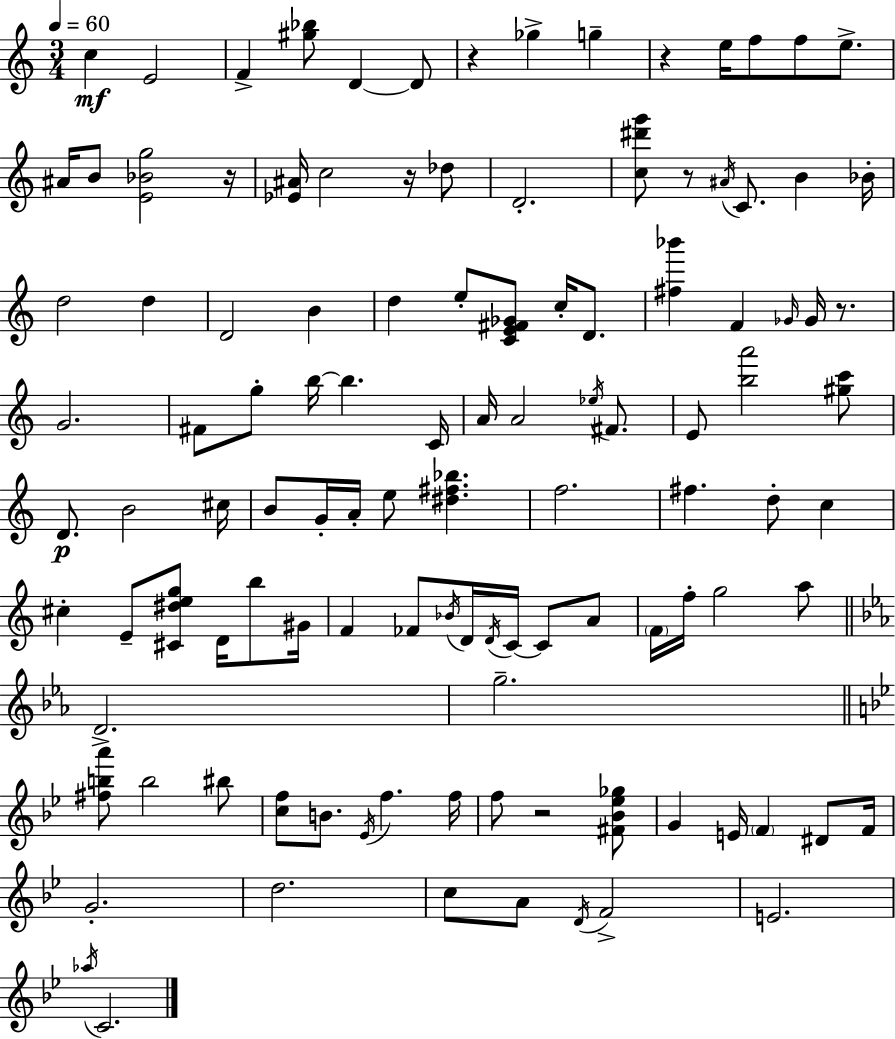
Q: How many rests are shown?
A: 7